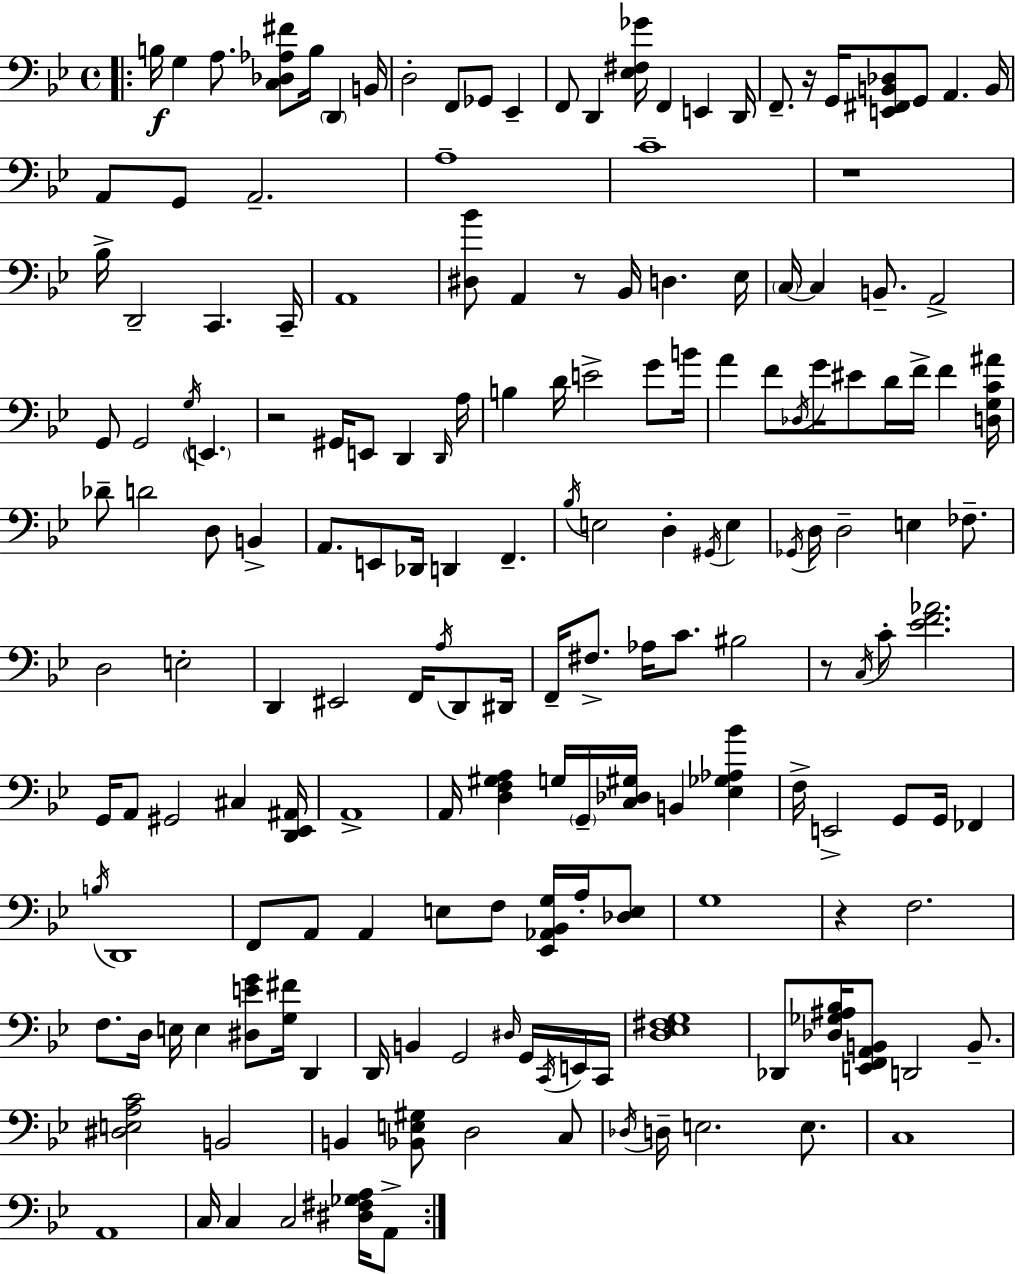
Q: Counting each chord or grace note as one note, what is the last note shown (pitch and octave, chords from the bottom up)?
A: A2